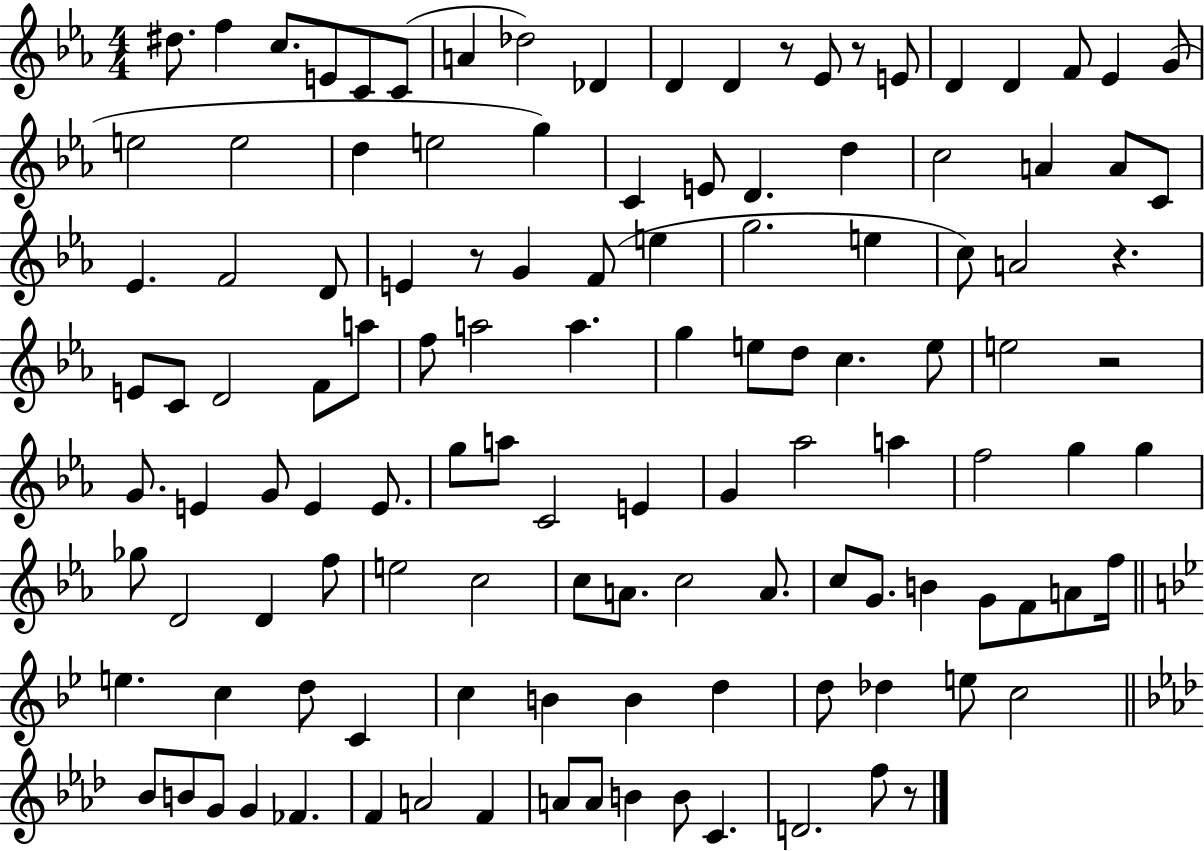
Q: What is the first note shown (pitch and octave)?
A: D#5